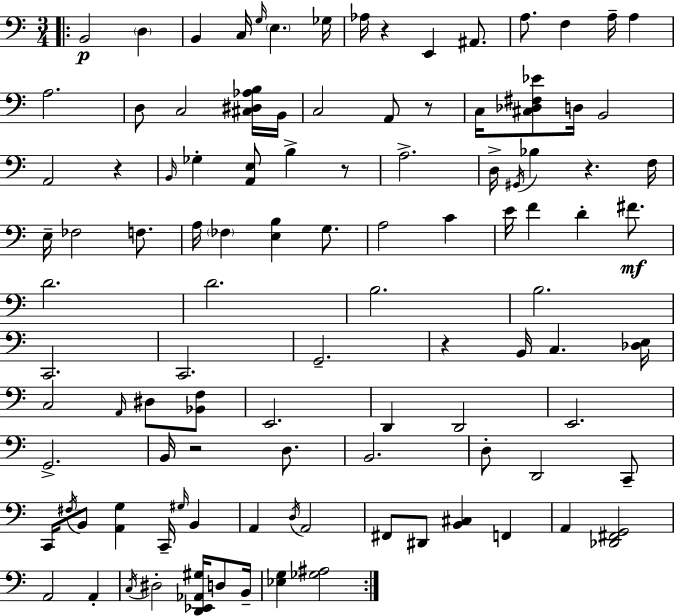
B2/h D3/q B2/q C3/s {G3/s} E3/q. Gb3/s Ab3/s R/q E2/q A#2/e. A3/e. F3/q A3/s A3/q A3/h. D3/e C3/h [C#3,D#3,Ab3,B3]/s B2/s C3/h A2/e R/e C3/s [C#3,Db3,F#3,Eb4]/e D3/s B2/h A2/h R/q {B2/s} Gb3/q [A2,E3]/e B3/q R/e A3/h. D3/s {G#2/s} Bb3/q R/q. F3/s E3/s Fb3/h F3/e. A3/s Fb3/q [E3,B3]/q G3/e. A3/h C4/q E4/s F4/q D4/q F#4/e. D4/h. D4/h. B3/h. B3/h. C2/h. C2/h. G2/h. R/q B2/s C3/q. [Db3,E3]/s C3/h {A2/s} D#3/e [Bb2,F3]/e E2/h. D2/q D2/h E2/h. G2/h. B2/s R/h D3/e. B2/h. D3/e D2/h C2/e C2/s {F#3/s} B2/e [A2,G3]/q C2/s {G#3/s} B2/q A2/q {D3/s} A2/h F#2/e D#2/e [B2,C#3]/q F2/q A2/q [Db2,F#2,G2]/h A2/h A2/q {C3/s} D#3/h [D2,Eb2,Ab2,G#3]/s D3/e B2/s [Eb3,G3]/q [Gb3,A#3]/h